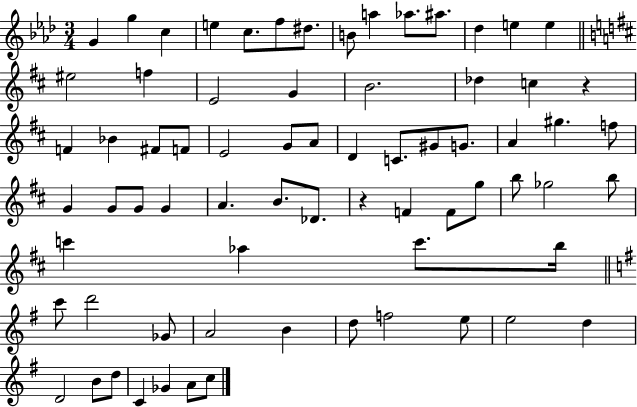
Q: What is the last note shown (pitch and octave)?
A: C5